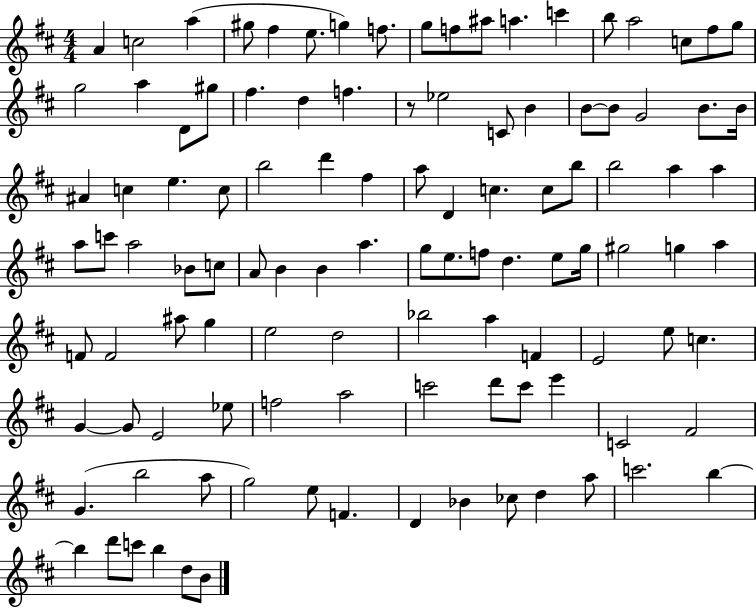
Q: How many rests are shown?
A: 1